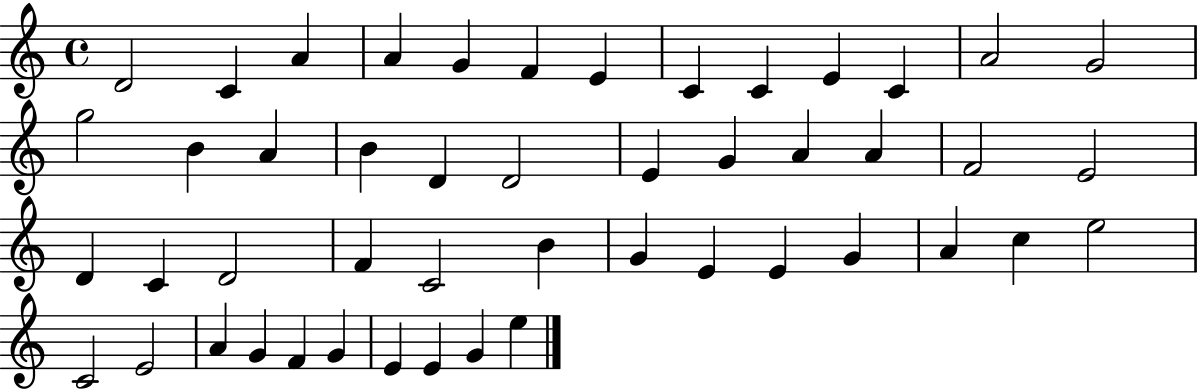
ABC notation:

X:1
T:
M:C
L:1/8
K:C
D4 C2 A2 | A2 G2 F2 E2 | C2 C2 E2 C2 | A4 G4 |
g4 B2 A2 | B2 D2 D4 | E2 G2 A2 A2 | F4 E4 |
D2 C2 D4 | F2 C4 B2 | G2 E2 E2 G2 | A2 c2 e4 |
C4 E4 | A2 G2 F2 G2 | E2 E2 G2 e2 |]